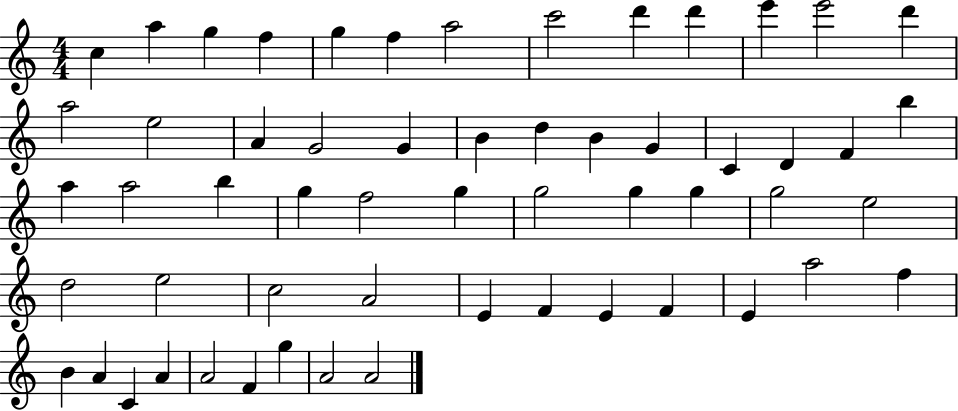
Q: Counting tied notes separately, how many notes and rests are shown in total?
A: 57